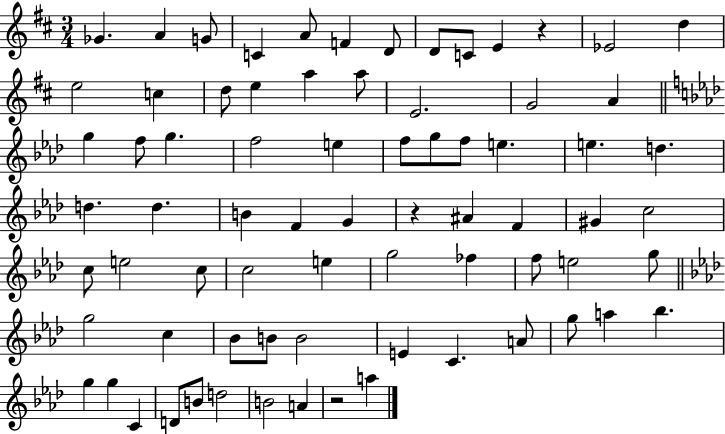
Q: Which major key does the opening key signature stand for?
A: D major